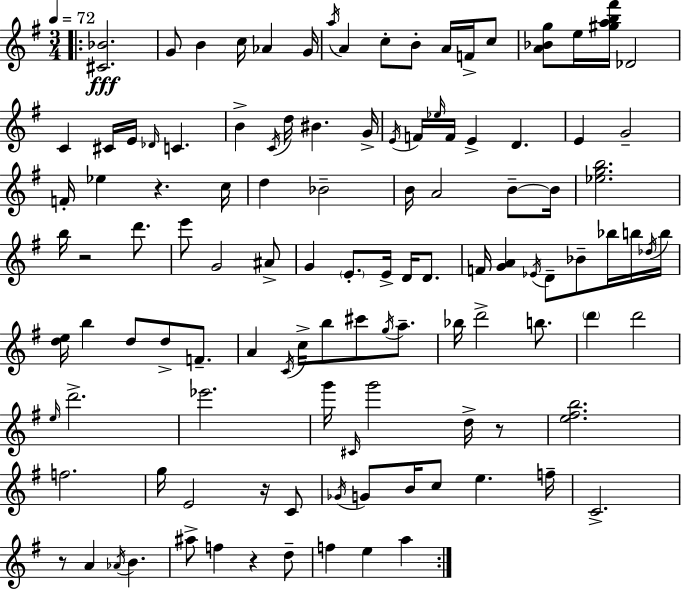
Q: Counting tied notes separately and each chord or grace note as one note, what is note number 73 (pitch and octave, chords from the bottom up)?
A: B5